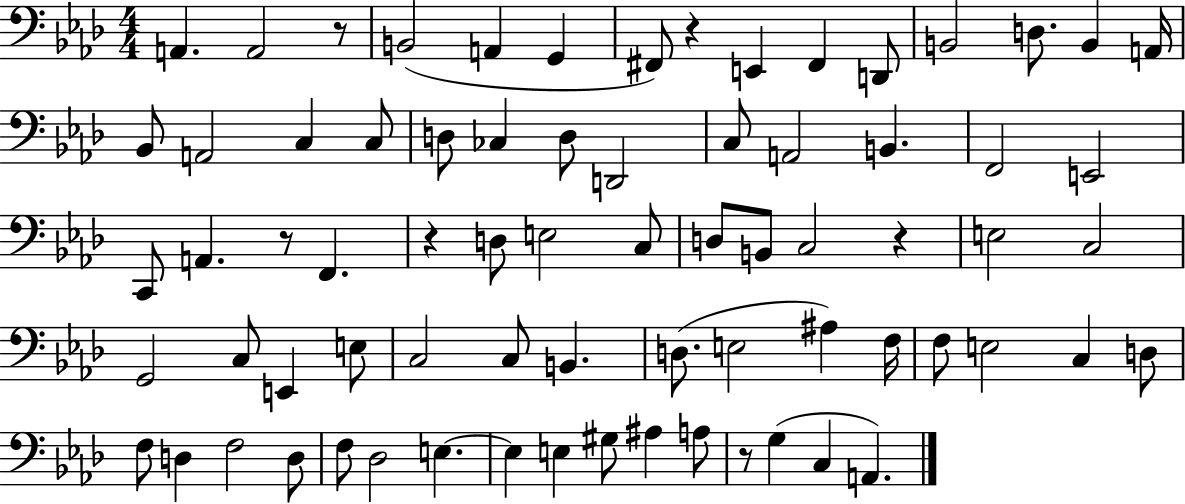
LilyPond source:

{
  \clef bass
  \numericTimeSignature
  \time 4/4
  \key aes \major
  a,4. a,2 r8 | b,2( a,4 g,4 | fis,8) r4 e,4 fis,4 d,8 | b,2 d8. b,4 a,16 | \break bes,8 a,2 c4 c8 | d8 ces4 d8 d,2 | c8 a,2 b,4. | f,2 e,2 | \break c,8 a,4. r8 f,4. | r4 d8 e2 c8 | d8 b,8 c2 r4 | e2 c2 | \break g,2 c8 e,4 e8 | c2 c8 b,4. | d8.( e2 ais4) f16 | f8 e2 c4 d8 | \break f8 d4 f2 d8 | f8 des2 e4.~ | e4 e4 gis8 ais4 a8 | r8 g4( c4 a,4.) | \break \bar "|."
}